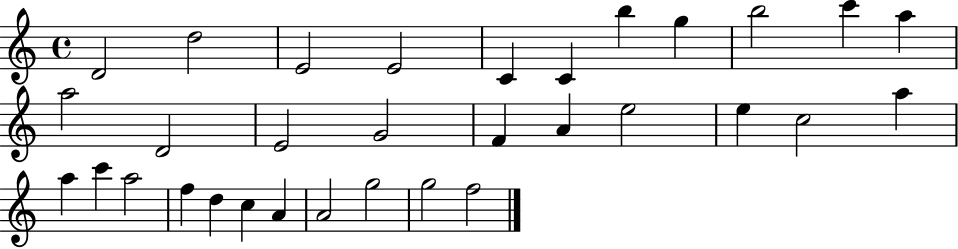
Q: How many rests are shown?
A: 0